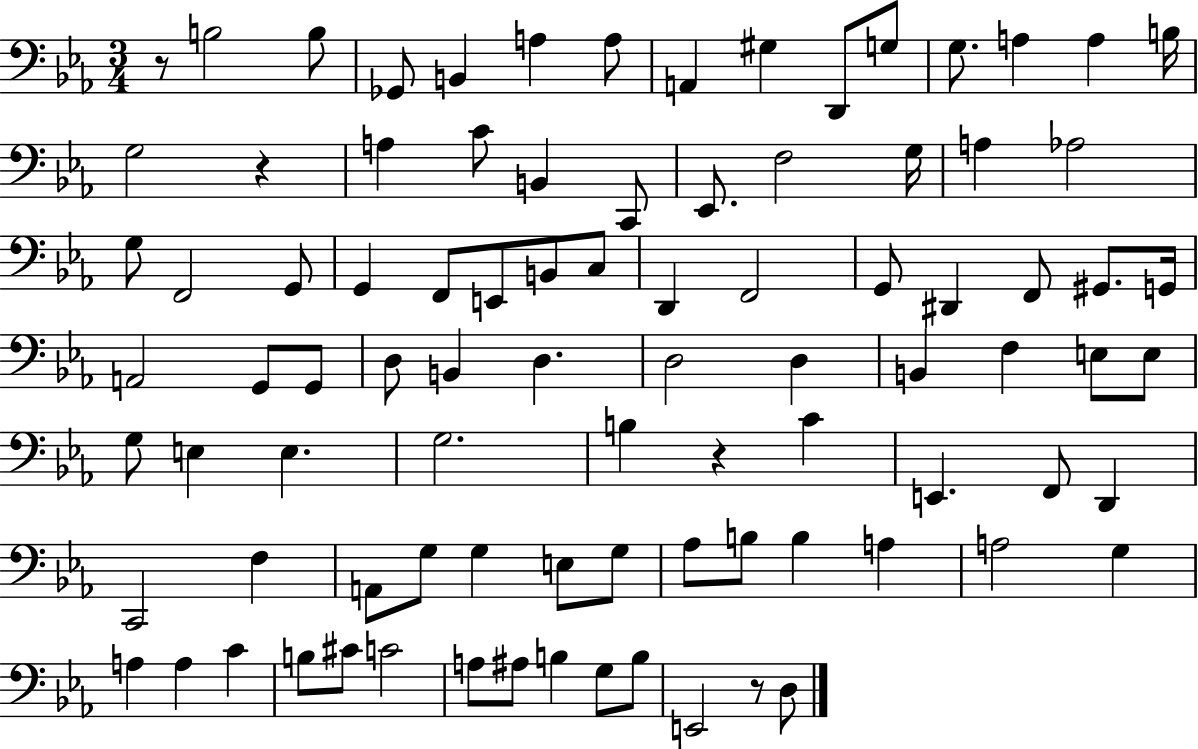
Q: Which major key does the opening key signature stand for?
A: Eb major